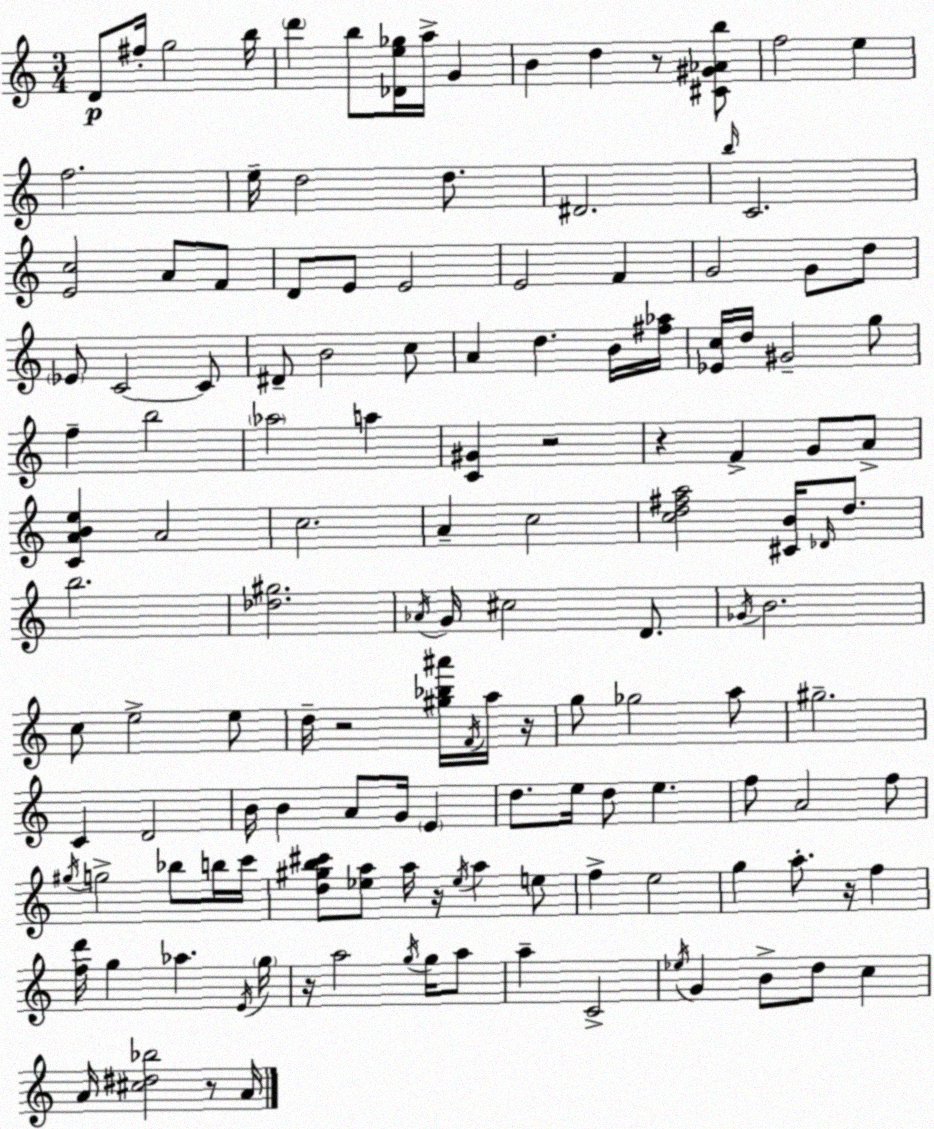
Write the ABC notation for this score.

X:1
T:
M:3/4
L:1/8
K:Am
!p!D .^f/2 g4 b/2 | d'2 b [_De_g]/2 !accent!a/2 =G2 | B2 d2 z [^C^G_Ab] | f4 e2 |
f6 | !tenuto!e/2 d4 d3/2 | ^D6 | {b/2} C6 |
[Ec]4 A F | D E E4 | E4 F2 | G4 G d |
_E C4- C | !tenuto!^D B4 c | A2 d3 B/2 [^f_a]/2 | [_Ec]/2 d/2 !tenuto!^G4 =g |
!tenuto!f2 b4 | _a4 =a2 | [C^G]2 z4 | z2 !accent!F2 G !accent!A |
[CABe]2 A4 | c6 | !tenuto!A2 c4 | [cd^fa]4 [^CB]/2 {_D/2} =d3/2 |
b6 | [_d^g]6 | {/_A/2} G/2 ^c4 D3/2 | {/_G/2} B6 |
c !accent!e4 e | !tenuto!d/2 z4 [^g_b^a']/2 {/F/2} =a/2 z/2 | g _g4 a | !tenuto!^g6 |
C2 D4 | B/2 B2 A G/2 E2 | d3/2 e/2 d e3 | f A4 f |
{/^g/2} !accent!=g4 _b =b/2 c'/2 | [d^gb^c'] [_ea] a/2 z/2 {/_e/2} a2 =e | !accent!f2 e4 | g2 .a3/2 z/2 f2 |
[fd']/2 g2 _a3 {/E/2} g/2 | z/2 a4 {/g/2} g/2 a | !tenuto!a2 !accent!C4 | {/_e/2} G2 !accent!B d c2 |
A/2 [^c^d_b]4 z A/2 |]